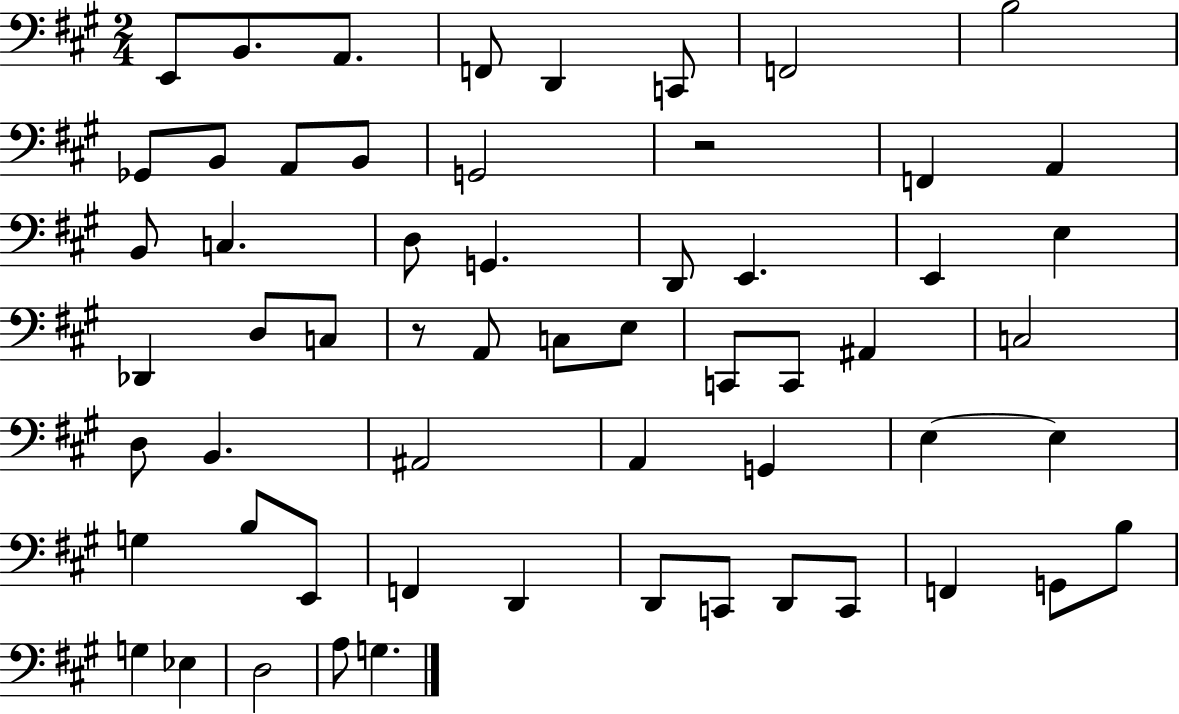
X:1
T:
M:2/4
L:1/8
K:A clef=bass
E,, B,,3/2 A,,3/2 | =F,, D,,2 =C,, | =F,,4 | B,4 |
_G,, B,, A,, B,, | =G,,4 | z4 | =F,,2 A,,2 |
B,, =C,3 | D, =G,,3 | D,, E,,3 | E,,2 E,2 |
_D,,2 =D, =C, | z A,, =C, E, | =C,, =C,, ^A,,2 | =C,4 |
D, B,,3 | ^A,,4 | A,,2 =G,,2 | E,2- E,2 |
=G,2 B, E,, | =F,,2 D,,2 | D,, =C,, D,, =C,, | =F,,2 =G,, B, |
=G,2 _E,2 | D,4 | A, =G,3 |]